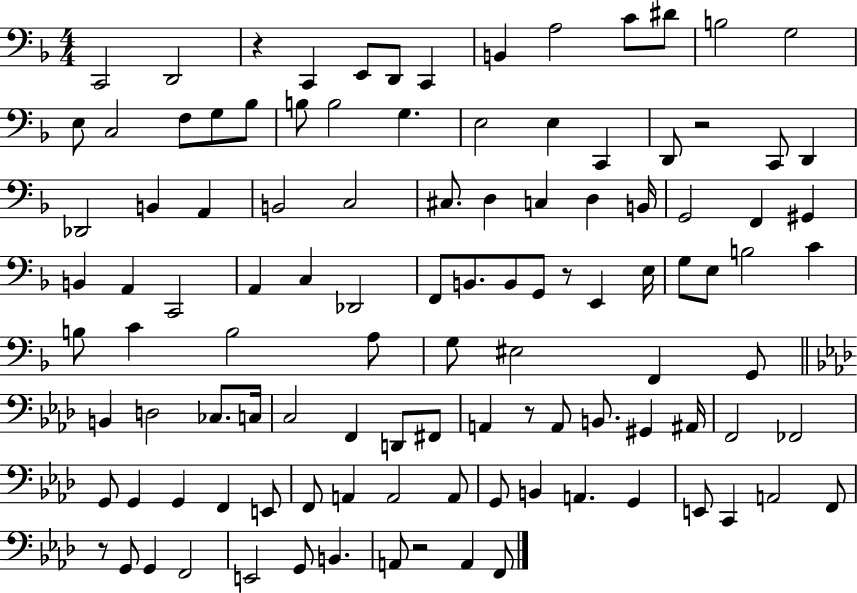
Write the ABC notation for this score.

X:1
T:
M:4/4
L:1/8
K:F clef=bass
C,,4 D,,4 | z2 C,,2 E,, D,, C,,2 | =B,,2 A,4 C ^D | =B,4 G,4 |
E, C,4 F, G, B, | =B, =B,4 G,3 | E,4 E,2 C,,2 | D,, z4 C,, D,,2 |
_D,,4 =B,,2 A,,2 | =B,,4 C,4 | ^C,3/2 D,2 =C,2 D,2 =B,,/2 | G,,4 F,,2 ^G,,2 |
=B,,2 A,,2 C,,4 | A,,2 C,2 _D,,4 | F,, =B,,3/2 =B,, G,, z E,,2 E,/2 | G, E, =B,4 C2 |
=B, C2 =B,4 A, | G, ^E,4 F,,2 G,, ||
K:Ab clef=bass
=B,,2 =D,4 _C,3/2 =C,/2 | C,4 F,,2 =D,, ^F,, | =A,,2 z =A,, =B,,3/2 ^G,,2 ^A,,/2 | F,,4 _F,,4 |
G,, G,,2 G,,2 F,,2 =E,, | F,, =A,,2 =A,,4 =A,, | G,, =B,,2 =A,,3 G,,2 | =E,, C,,2 =A,,4 F,, |
z G,, G,,2 F,,4 | =E,,4 G,, =B,,3 | =A,, z4 =A,,2 F,, |]